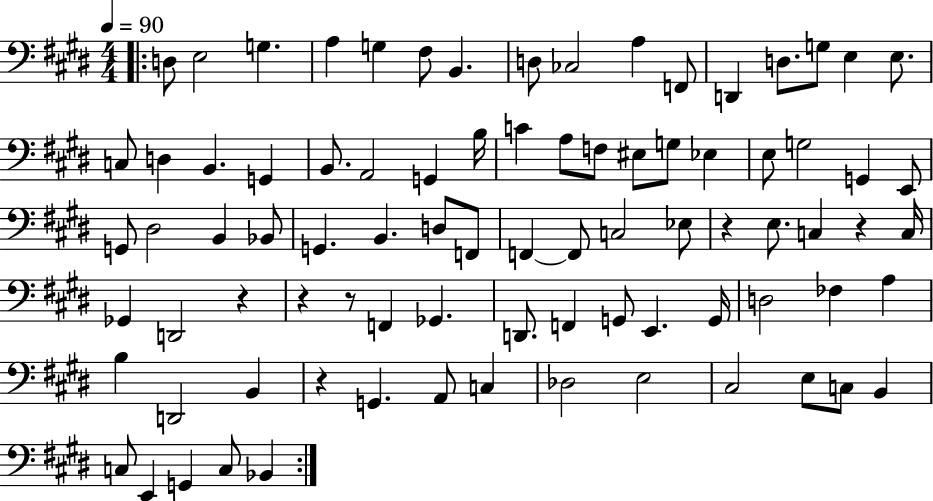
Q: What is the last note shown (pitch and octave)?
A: Bb2